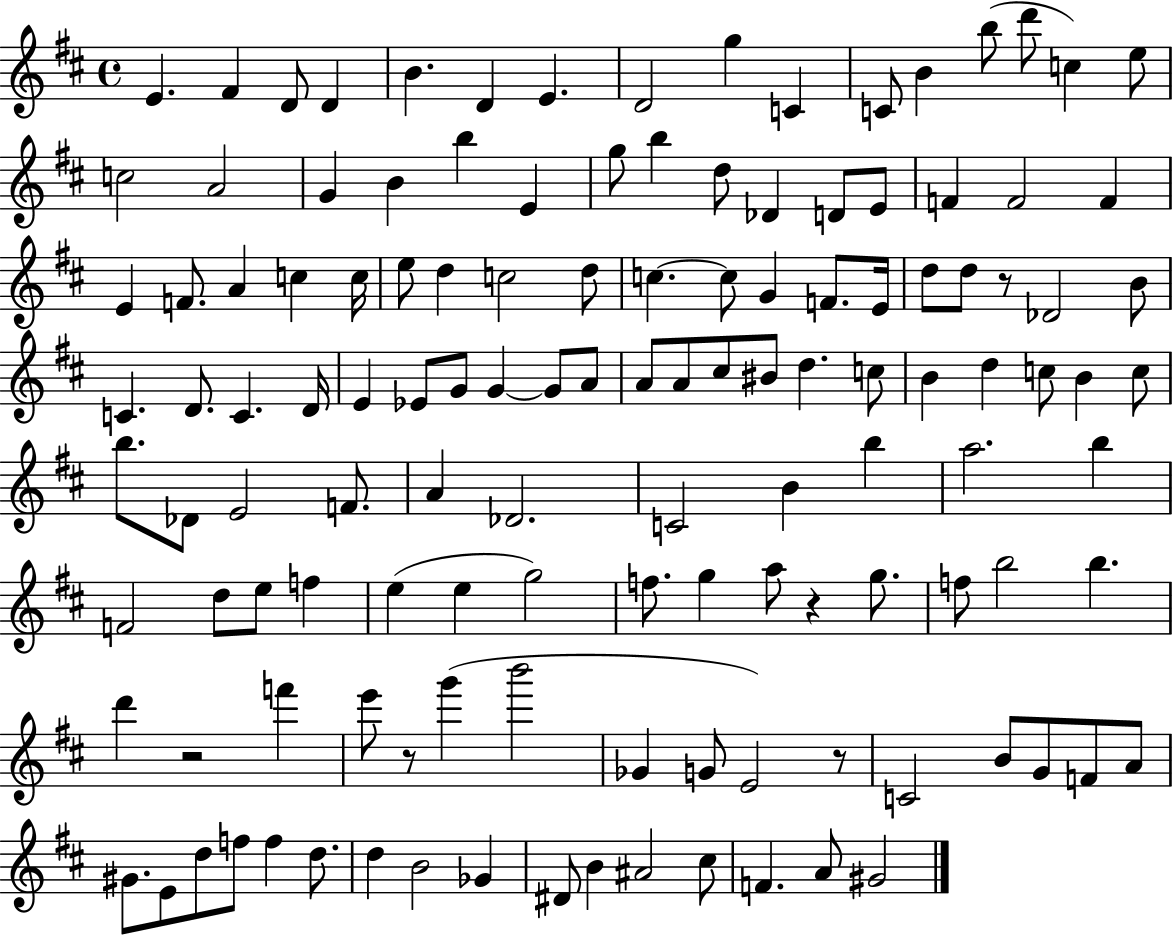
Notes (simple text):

E4/q. F#4/q D4/e D4/q B4/q. D4/q E4/q. D4/h G5/q C4/q C4/e B4/q B5/e D6/e C5/q E5/e C5/h A4/h G4/q B4/q B5/q E4/q G5/e B5/q D5/e Db4/q D4/e E4/e F4/q F4/h F4/q E4/q F4/e. A4/q C5/q C5/s E5/e D5/q C5/h D5/e C5/q. C5/e G4/q F4/e. E4/s D5/e D5/e R/e Db4/h B4/e C4/q. D4/e. C4/q. D4/s E4/q Eb4/e G4/e G4/q G4/e A4/e A4/e A4/e C#5/e B#4/e D5/q. C5/e B4/q D5/q C5/e B4/q C5/e B5/e. Db4/e E4/h F4/e. A4/q Db4/h. C4/h B4/q B5/q A5/h. B5/q F4/h D5/e E5/e F5/q E5/q E5/q G5/h F5/e. G5/q A5/e R/q G5/e. F5/e B5/h B5/q. D6/q R/h F6/q E6/e R/e G6/q B6/h Gb4/q G4/e E4/h R/e C4/h B4/e G4/e F4/e A4/e G#4/e. E4/e D5/e F5/e F5/q D5/e. D5/q B4/h Gb4/q D#4/e B4/q A#4/h C#5/e F4/q. A4/e G#4/h